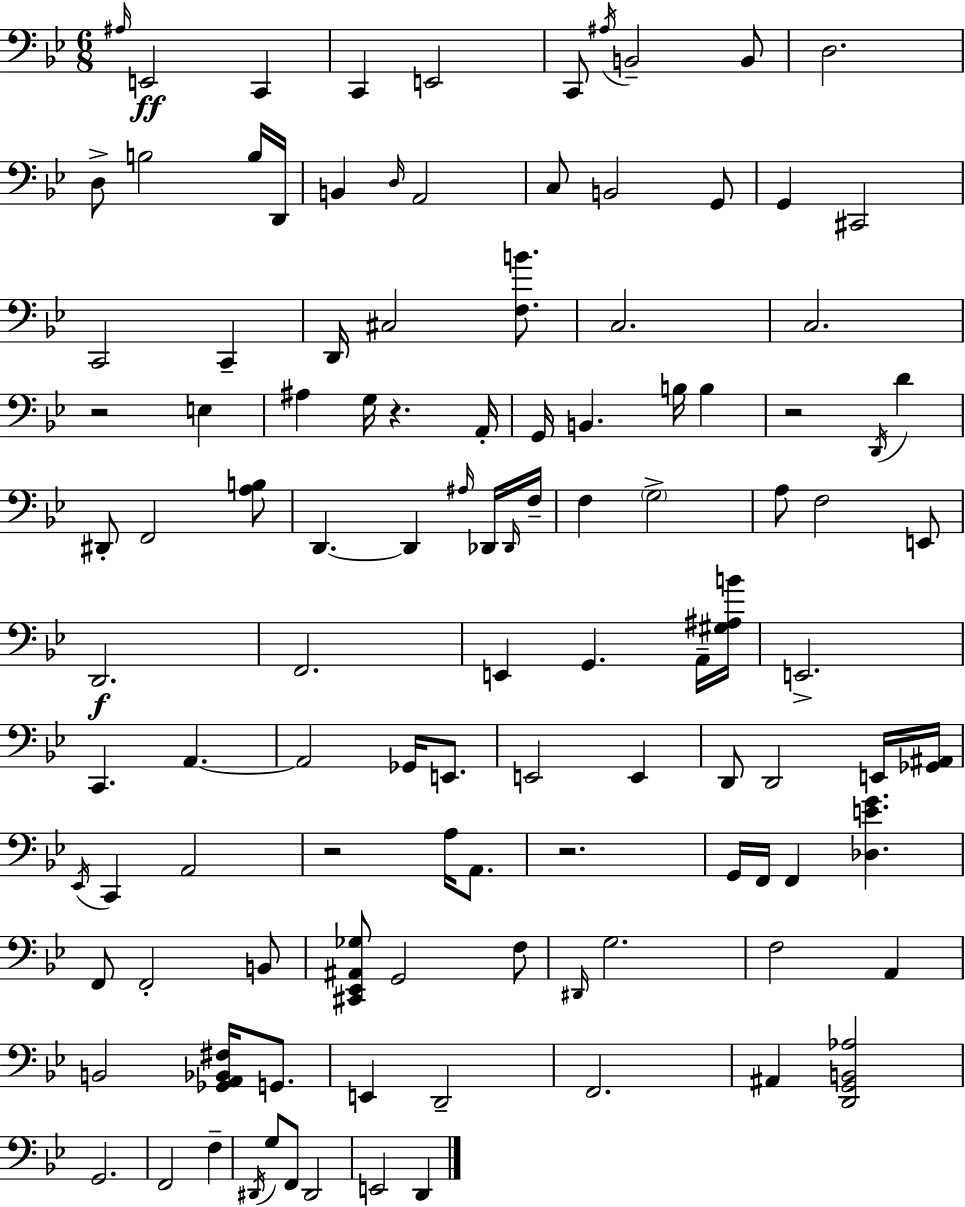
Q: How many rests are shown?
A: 5